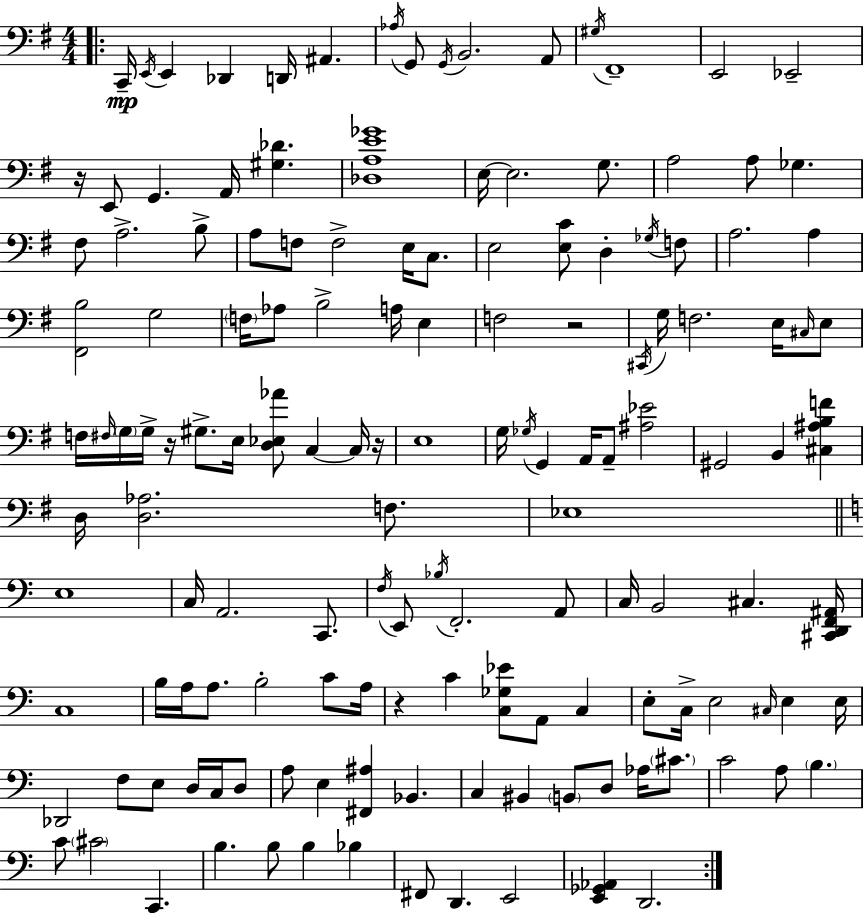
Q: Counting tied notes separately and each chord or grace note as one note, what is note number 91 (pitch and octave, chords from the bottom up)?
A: [C#2,D2,F2,A#2]